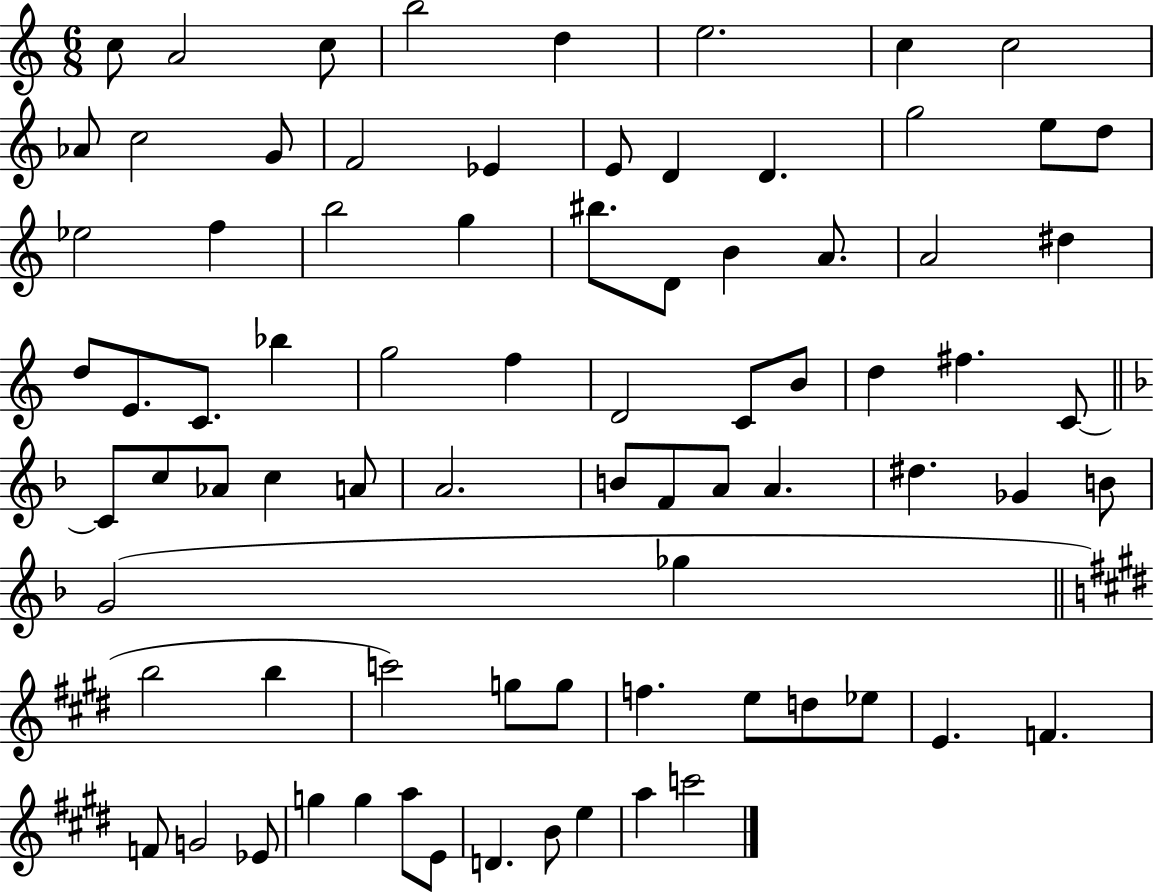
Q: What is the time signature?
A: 6/8